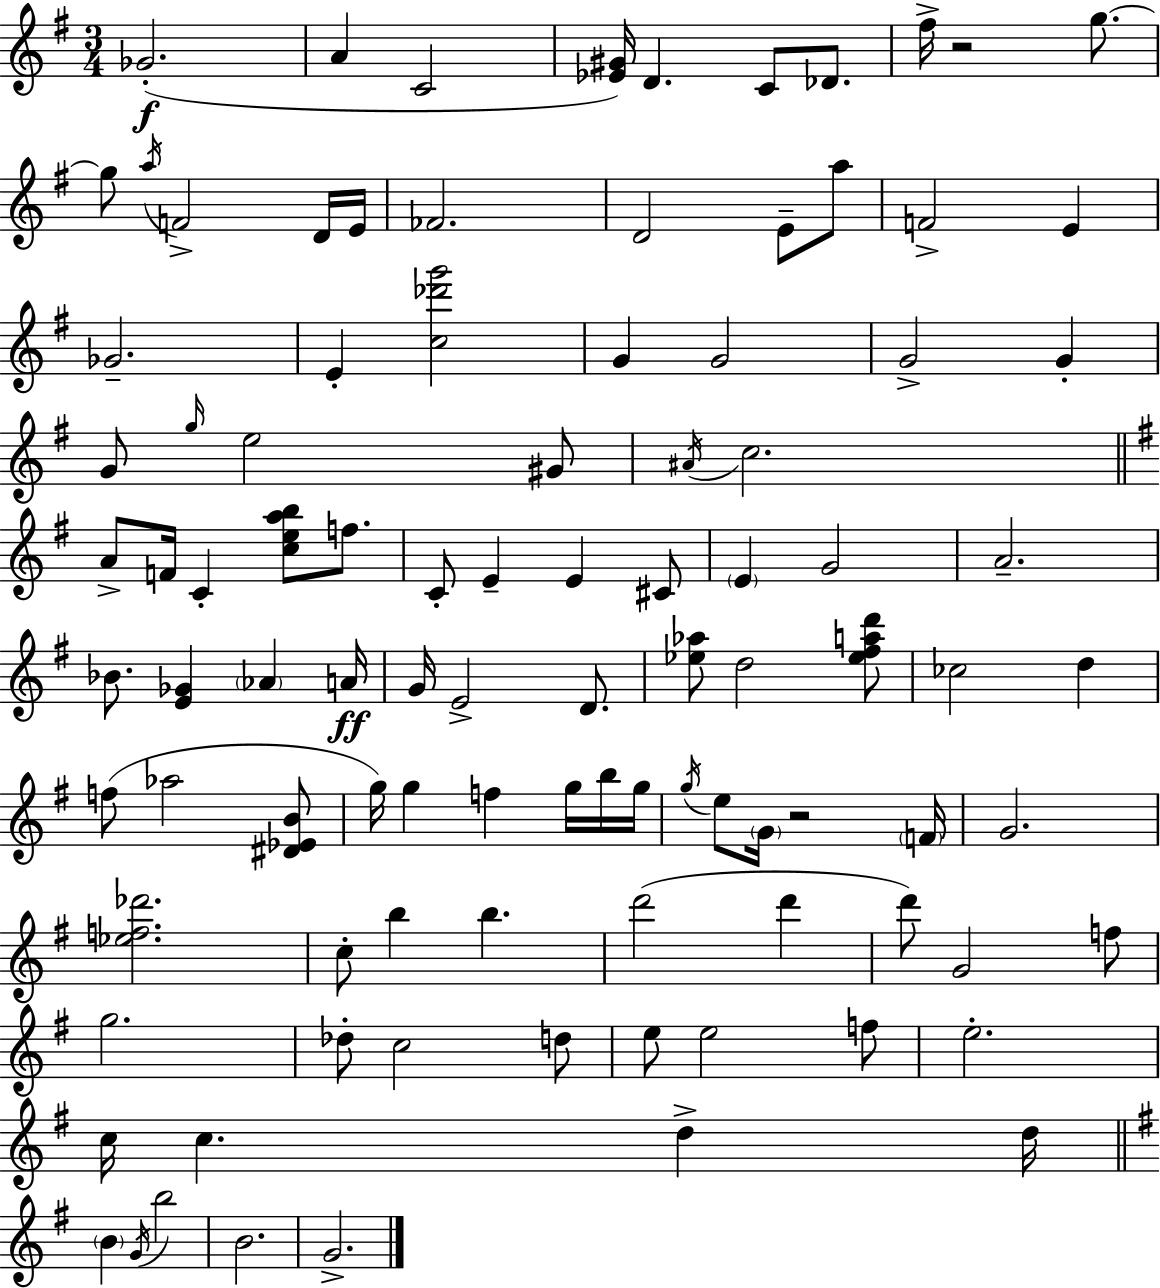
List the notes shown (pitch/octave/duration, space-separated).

Gb4/h. A4/q C4/h [Eb4,G#4]/s D4/q. C4/e Db4/e. F#5/s R/h G5/e. G5/e {A5/s} F4/h D4/s E4/s Fb4/h. D4/h E4/e A5/e F4/h E4/q Gb4/h. E4/q [C5,Db6,G6]/h G4/q G4/h G4/h G4/q G4/e {G5/s} E5/h G#4/e {A#4/s} C5/h. A4/e F4/s C4/q [C5,E5,A5,B5]/e F5/e. C4/e E4/q E4/q C#4/e E4/q G4/h A4/h. Bb4/e. [E4,Gb4]/q Ab4/q A4/s G4/s E4/h D4/e. [Eb5,Ab5]/e D5/h [Eb5,F#5,A5,D6]/e Cb5/h D5/q F5/e Ab5/h [D#4,Eb4,B4]/e G5/s G5/q F5/q G5/s B5/s G5/s {G5/s} E5/e G4/s R/h F4/s G4/h. [Eb5,F5,Db6]/h. C5/e B5/q B5/q. D6/h D6/q D6/e G4/h F5/e G5/h. Db5/e C5/h D5/e E5/e E5/h F5/e E5/h. C5/s C5/q. D5/q D5/s B4/q {G4/s} B5/h B4/h. G4/h.